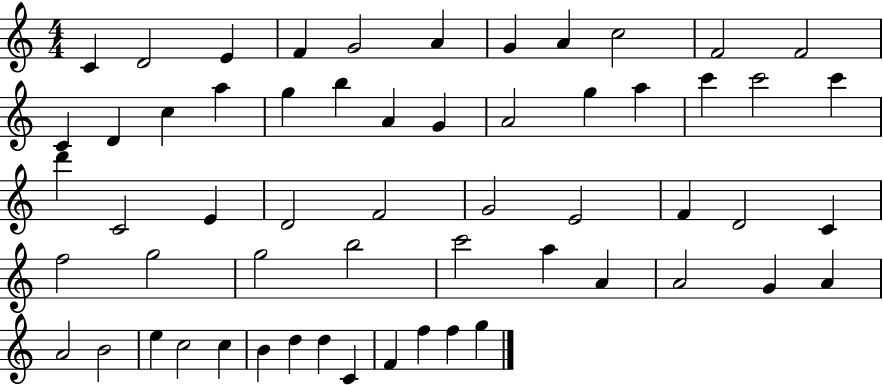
X:1
T:
M:4/4
L:1/8
K:C
C2 D4 E2 | F2 G4 A2 | G2 A2 c4 | F4 F4 |
C2 D2 c2 a2 | g2 b2 A2 G2 | A4 g2 a2 | c'2 c'4 c'2 |
d'2 C4 E2 | D4 F4 | G4 E4 | F2 D4 C2 |
f4 g4 | g4 b4 | c'4 a2 A2 | A4 G2 A2 |
A4 B4 | e2 c4 c2 | B2 d2 d2 C2 | F2 f2 f2 g2 |]